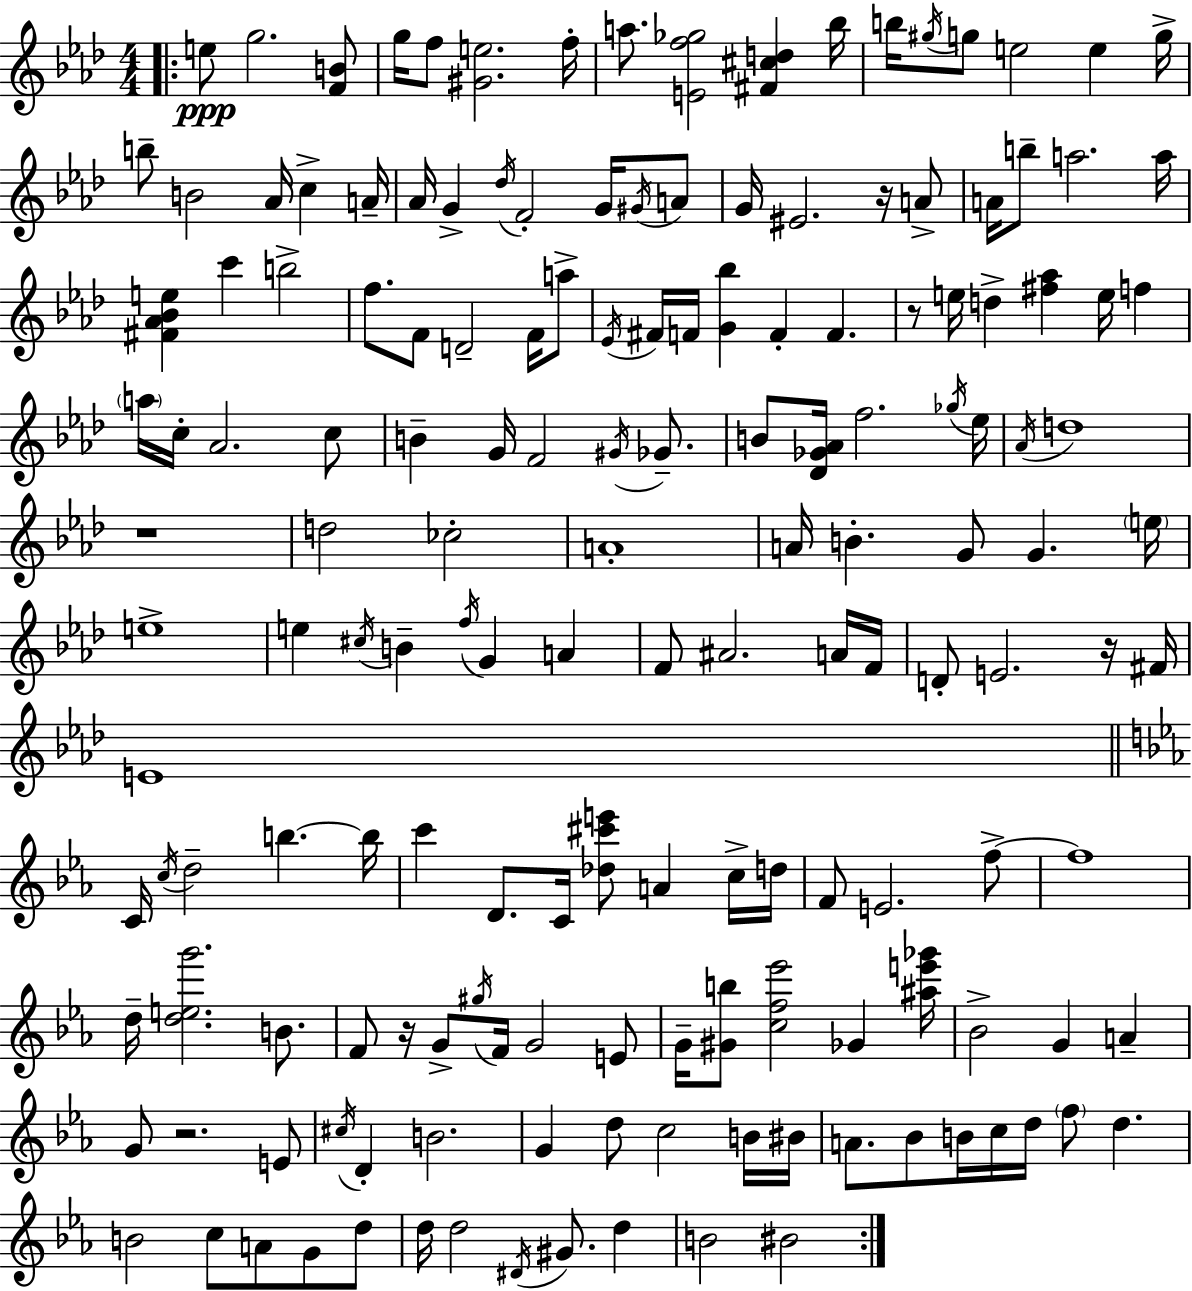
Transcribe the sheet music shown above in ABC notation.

X:1
T:
M:4/4
L:1/8
K:Fm
|: !ppp!=e g6 [F=B] | g/2 f [^G=e]6 .f/2 | =a3/2 [=Ef_g]4 [^F^c=d]2 b/2 | =b/2 {/^g/2} =g =e4 =e2 !accent!=g/2 |
!tenuto!=b =B4 A/2 !accent!c2 !tenuto!=A/2 | A/2 !accent!G2 {/d/2} .F4 G/2 {/^G/2} =A | G/2 ^E6 z/2 !accent!=A | =A/2 !tenuto!=b =a6 =a/2 |
[^FAB=e]2 c'2 !accent!=b4 | f3/2 F !tenuto!=D4 F/2 !accent!=a | {/E/2} ^F/2 =F/2 [Gb]2 .=F2 =F3 | z =e/2 !accent!=d2 [^fa]2 =e/2 =f2 |
=a/2 .c/2 _A6 c | !tenuto!=B2 G/2 F4 {/^G/2} !tenuto!_G3/2 | =B [D_GA]/2 f6 {/_g/2} e/2 | {/A/2} =d8 |
z8 | =d4 ._c4 | .=A8 | =A/2 .=B3 G G3 =e/2 |
!accent!=e8 | =e2 {/^c/2} !tenuto!=B2 {/f/2} G2 =A2 | F ^A6 =A/2 F/2 | .=D =E6 z/2 ^F/2 |
=E8 ||
K:Eb
C/2 {/c/2} !tenuto!d4 =b3- =b/2 | c'2 D3/2 C/2 [_d^c'=e'] =A2 !accent!=c/2 =d/2 | F =E6 !accent!f- | f8 |
!tenuto!d/2 [d=eg']6 =B3/2 | F z/2 !accent!G {/^g/2} F/2 =G4 =E | !tenuto!G/2 [^G=b] [cfe']4 _G2 [^a=e'_g']/2 | !accent!B4 G2 !tenuto!=A2 |
G z6 =E | {/^c/2} .D2 =B6 | G2 d c4 =B/2 ^B/2 | =A3/2 B =B/2 c/2 d/2 f d3 |
=B4 c =A G d | d/2 d4 {/^D/2} ^G3/2 =d2 | =B4 ^B4 :|